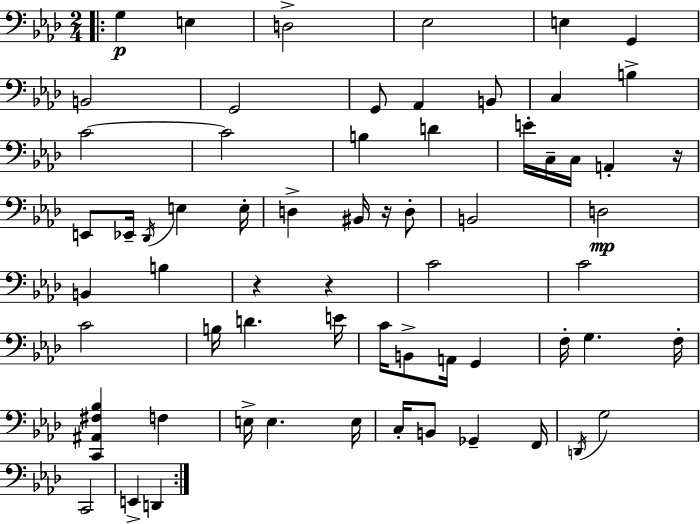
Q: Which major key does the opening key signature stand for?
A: Ab major